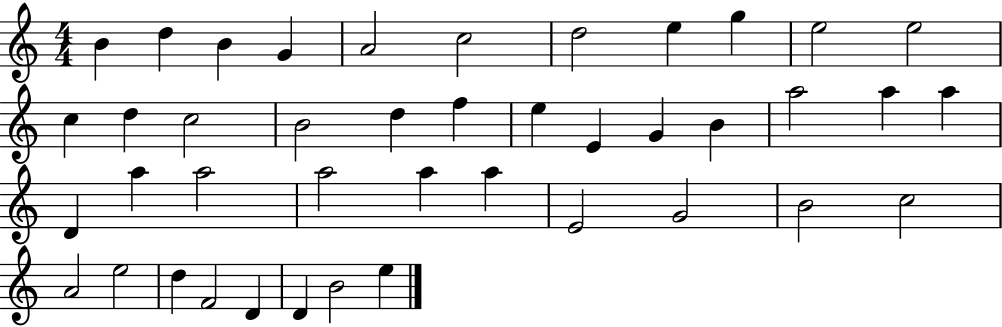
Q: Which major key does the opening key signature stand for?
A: C major